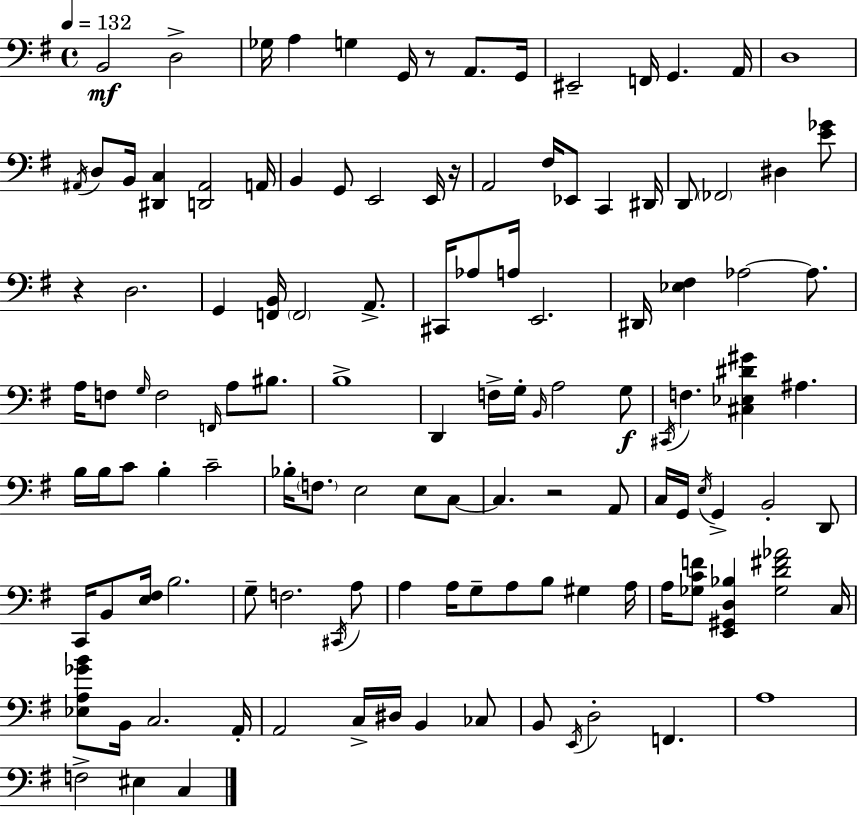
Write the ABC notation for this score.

X:1
T:
M:C
L:1/8
Q:1/4=132
K:Em clef=bass
!mf!B,,4 !accent!D,4 | _G,/2 A,2 =G,2 =G,,/2 z A,,3/2 =G,,/2 | !tenuto!^E,,4 =F,,/2 G,,3 A,,/2 | D,8 |
{/^A,,/2} D, B,,/2 [^D,,C,]2 [=D,,^A,,]4 =A,,/2 | B,,2 G,, E,,4 E,,/2 z/2 | A,,4 F,/2 _E,, C,,2 ^D,,/2 | D,, _F,,4 ^D,2 [E_G] |
z2 D,6 | G,,2 [=F,,B,,]/2 =F,,4 !accent!A,,3/2 | ^C,,/2 _A, =A,/2 E,,6 | ^D,,/2 [_E,F,]2 _A,4- _A,3/2 |
A,/2 =F, {G,/2} =F,4 {=F,,/2} A, ^B,3/2 | !accent!B,8 | D,,2 !accent!=F,/2 .G,/2 {B,,/2} A,4 !f!G, | {/^C,,/2} =F,3 [^C,_E,^D^G]2 ^A,3 |
B,/2 B,/2 C .B,2 !tenuto!C4 | ._B,/2 =F,3/2 E,4 E, C,- | C,3 z4 A,, | C,/2 G,,/2 {/E,/2} !accent!G,,2 .B,,4 D,, |
C,,/2 B,, [E,F,]/2 B,6 | !tenuto!G, =F,6 {/^C,,/2} A, | A,2 A,/2 !tenuto!G, A, B, ^G,2 A,/2 | A,/2 [_G,C=F] [E,,^G,,D,_B,]2 [_G,D^F_A]4 C,/2 |
[_E,A,_GB] B,,/2 C,6 .A,,/2 | A,,4 !accent!C,/2 ^D,/2 B,,2 _C, | B,, {/E,,/2} .D,4 =F,,3 | A,8 |
!accent!=F,4 ^E,2 C,2 |]